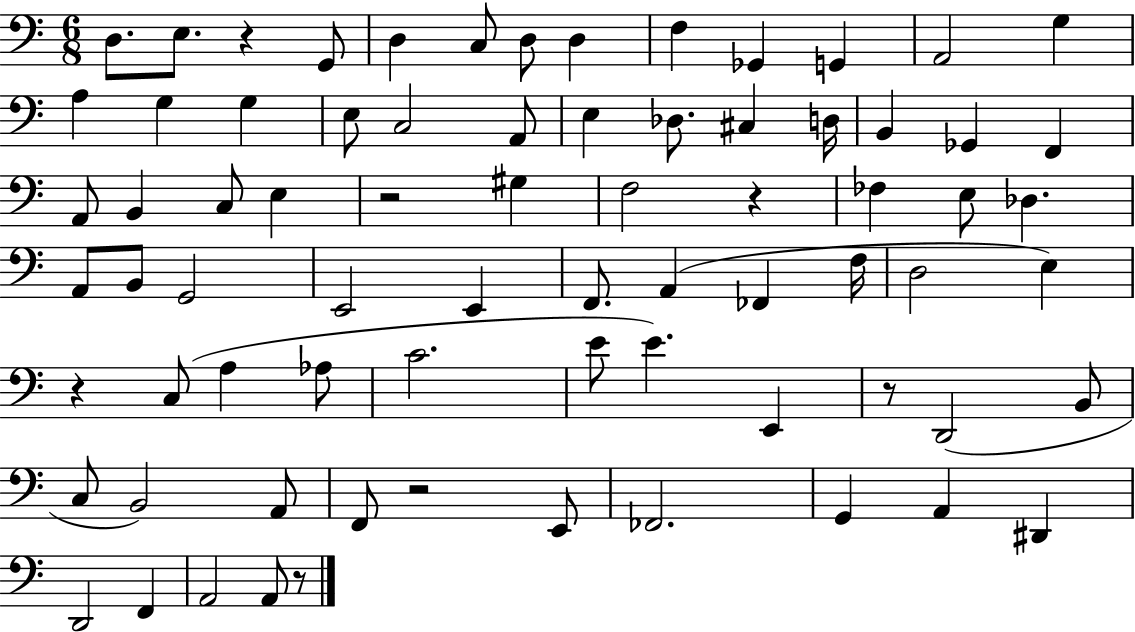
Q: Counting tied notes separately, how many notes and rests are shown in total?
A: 74